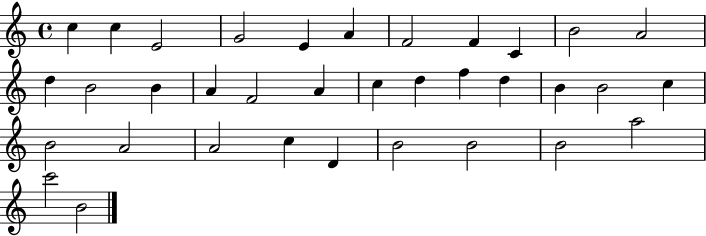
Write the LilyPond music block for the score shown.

{
  \clef treble
  \time 4/4
  \defaultTimeSignature
  \key c \major
  c''4 c''4 e'2 | g'2 e'4 a'4 | f'2 f'4 c'4 | b'2 a'2 | \break d''4 b'2 b'4 | a'4 f'2 a'4 | c''4 d''4 f''4 d''4 | b'4 b'2 c''4 | \break b'2 a'2 | a'2 c''4 d'4 | b'2 b'2 | b'2 a''2 | \break c'''2 b'2 | \bar "|."
}